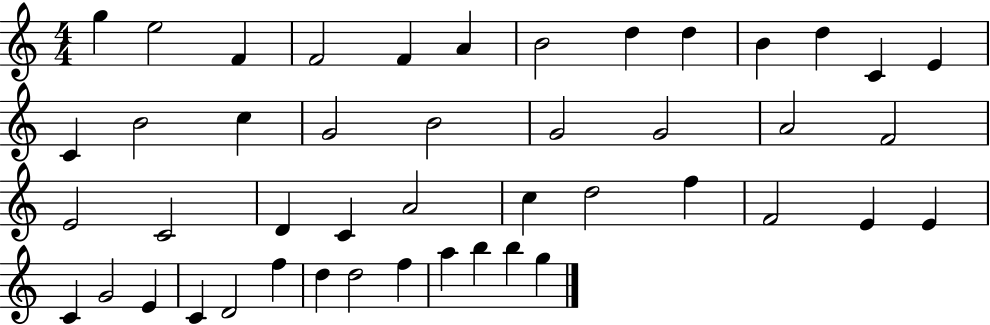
{
  \clef treble
  \numericTimeSignature
  \time 4/4
  \key c \major
  g''4 e''2 f'4 | f'2 f'4 a'4 | b'2 d''4 d''4 | b'4 d''4 c'4 e'4 | \break c'4 b'2 c''4 | g'2 b'2 | g'2 g'2 | a'2 f'2 | \break e'2 c'2 | d'4 c'4 a'2 | c''4 d''2 f''4 | f'2 e'4 e'4 | \break c'4 g'2 e'4 | c'4 d'2 f''4 | d''4 d''2 f''4 | a''4 b''4 b''4 g''4 | \break \bar "|."
}